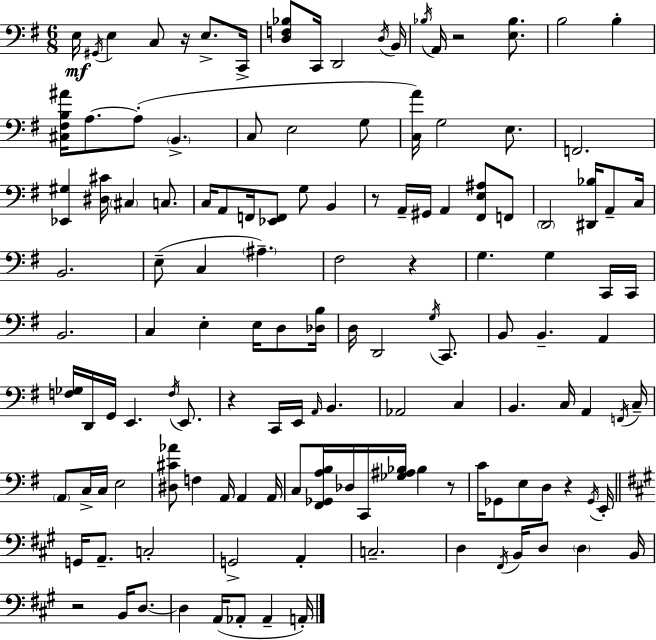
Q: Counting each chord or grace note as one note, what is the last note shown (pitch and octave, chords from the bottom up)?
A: A2